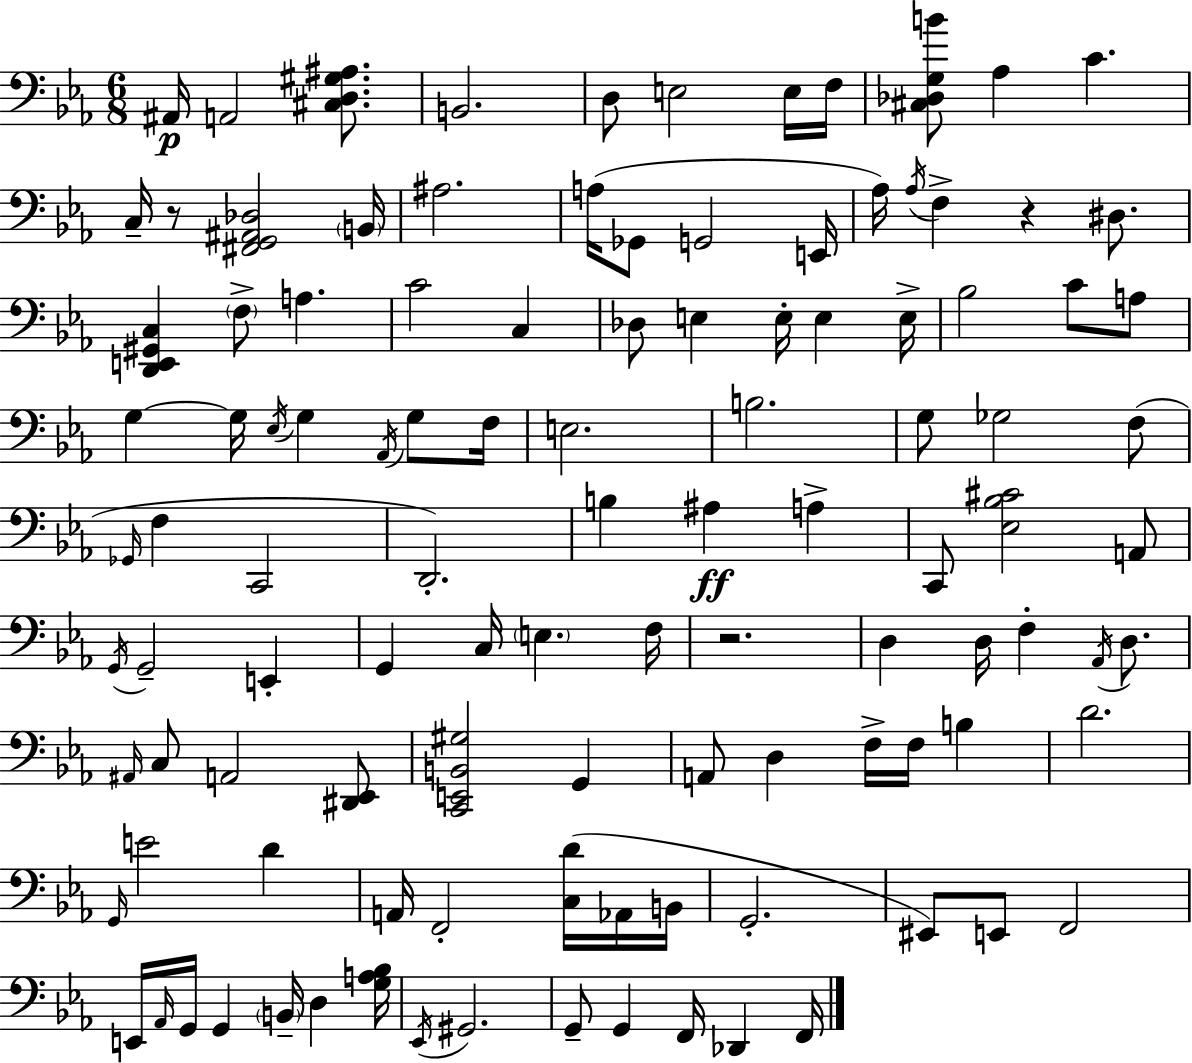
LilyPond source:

{
  \clef bass
  \numericTimeSignature
  \time 6/8
  \key c \minor
  ais,16\p a,2 <cis d gis ais>8. | b,2. | d8 e2 e16 f16 | <cis des g b'>8 aes4 c'4. | \break c16-- r8 <fis, g, ais, des>2 \parenthesize b,16 | ais2. | a16( ges,8 g,2 e,16 | aes16) \acciaccatura { aes16 } f4-> r4 dis8. | \break <d, e, gis, c>4 \parenthesize f8-> a4. | c'2 c4 | des8 e4 e16-. e4 e16-> | bes2 c'8 a8 | \break g4~ g16 \acciaccatura { ees16 } g4 \acciaccatura { aes,16 } g8 f16 | e2. | b2. | g8 ges2 f8( | \break \grace { ges,16 } f4 c,2 | d,2.-.) | b4 ais4\ff a4-> | c,8 <ees bes cis'>2 a,8 | \break \acciaccatura { g,16 } g,2-- e,4-. | g,4 c16 \parenthesize e4. f16 | r2. | d4 d16 f4-. \acciaccatura { aes,16 } d8. | \break \grace { ais,16 } c8 a,2 <dis, ees,>8 | <c, e, b, gis>2 g,4 | a,8 d4 f16-> f16 b4 | d'2. | \break \grace { g,16 } e'2 d'4 | a,16 f,2-. <c d'>16( aes,16 b,16 | g,2.-. | eis,8) e,8 f,2 | \break e,16 \grace { aes,16 } g,16 g,4 \parenthesize b,16-- d4 <g a bes>16 | \acciaccatura { ees,16 } gis,2. | g,8-- g,4 f,16 des,4 f,16 | \bar "|."
}